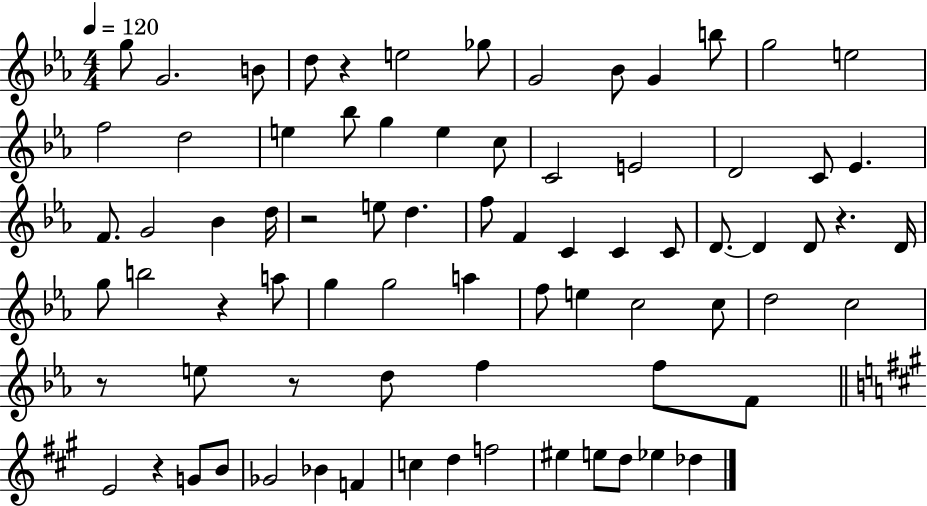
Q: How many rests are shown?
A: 7